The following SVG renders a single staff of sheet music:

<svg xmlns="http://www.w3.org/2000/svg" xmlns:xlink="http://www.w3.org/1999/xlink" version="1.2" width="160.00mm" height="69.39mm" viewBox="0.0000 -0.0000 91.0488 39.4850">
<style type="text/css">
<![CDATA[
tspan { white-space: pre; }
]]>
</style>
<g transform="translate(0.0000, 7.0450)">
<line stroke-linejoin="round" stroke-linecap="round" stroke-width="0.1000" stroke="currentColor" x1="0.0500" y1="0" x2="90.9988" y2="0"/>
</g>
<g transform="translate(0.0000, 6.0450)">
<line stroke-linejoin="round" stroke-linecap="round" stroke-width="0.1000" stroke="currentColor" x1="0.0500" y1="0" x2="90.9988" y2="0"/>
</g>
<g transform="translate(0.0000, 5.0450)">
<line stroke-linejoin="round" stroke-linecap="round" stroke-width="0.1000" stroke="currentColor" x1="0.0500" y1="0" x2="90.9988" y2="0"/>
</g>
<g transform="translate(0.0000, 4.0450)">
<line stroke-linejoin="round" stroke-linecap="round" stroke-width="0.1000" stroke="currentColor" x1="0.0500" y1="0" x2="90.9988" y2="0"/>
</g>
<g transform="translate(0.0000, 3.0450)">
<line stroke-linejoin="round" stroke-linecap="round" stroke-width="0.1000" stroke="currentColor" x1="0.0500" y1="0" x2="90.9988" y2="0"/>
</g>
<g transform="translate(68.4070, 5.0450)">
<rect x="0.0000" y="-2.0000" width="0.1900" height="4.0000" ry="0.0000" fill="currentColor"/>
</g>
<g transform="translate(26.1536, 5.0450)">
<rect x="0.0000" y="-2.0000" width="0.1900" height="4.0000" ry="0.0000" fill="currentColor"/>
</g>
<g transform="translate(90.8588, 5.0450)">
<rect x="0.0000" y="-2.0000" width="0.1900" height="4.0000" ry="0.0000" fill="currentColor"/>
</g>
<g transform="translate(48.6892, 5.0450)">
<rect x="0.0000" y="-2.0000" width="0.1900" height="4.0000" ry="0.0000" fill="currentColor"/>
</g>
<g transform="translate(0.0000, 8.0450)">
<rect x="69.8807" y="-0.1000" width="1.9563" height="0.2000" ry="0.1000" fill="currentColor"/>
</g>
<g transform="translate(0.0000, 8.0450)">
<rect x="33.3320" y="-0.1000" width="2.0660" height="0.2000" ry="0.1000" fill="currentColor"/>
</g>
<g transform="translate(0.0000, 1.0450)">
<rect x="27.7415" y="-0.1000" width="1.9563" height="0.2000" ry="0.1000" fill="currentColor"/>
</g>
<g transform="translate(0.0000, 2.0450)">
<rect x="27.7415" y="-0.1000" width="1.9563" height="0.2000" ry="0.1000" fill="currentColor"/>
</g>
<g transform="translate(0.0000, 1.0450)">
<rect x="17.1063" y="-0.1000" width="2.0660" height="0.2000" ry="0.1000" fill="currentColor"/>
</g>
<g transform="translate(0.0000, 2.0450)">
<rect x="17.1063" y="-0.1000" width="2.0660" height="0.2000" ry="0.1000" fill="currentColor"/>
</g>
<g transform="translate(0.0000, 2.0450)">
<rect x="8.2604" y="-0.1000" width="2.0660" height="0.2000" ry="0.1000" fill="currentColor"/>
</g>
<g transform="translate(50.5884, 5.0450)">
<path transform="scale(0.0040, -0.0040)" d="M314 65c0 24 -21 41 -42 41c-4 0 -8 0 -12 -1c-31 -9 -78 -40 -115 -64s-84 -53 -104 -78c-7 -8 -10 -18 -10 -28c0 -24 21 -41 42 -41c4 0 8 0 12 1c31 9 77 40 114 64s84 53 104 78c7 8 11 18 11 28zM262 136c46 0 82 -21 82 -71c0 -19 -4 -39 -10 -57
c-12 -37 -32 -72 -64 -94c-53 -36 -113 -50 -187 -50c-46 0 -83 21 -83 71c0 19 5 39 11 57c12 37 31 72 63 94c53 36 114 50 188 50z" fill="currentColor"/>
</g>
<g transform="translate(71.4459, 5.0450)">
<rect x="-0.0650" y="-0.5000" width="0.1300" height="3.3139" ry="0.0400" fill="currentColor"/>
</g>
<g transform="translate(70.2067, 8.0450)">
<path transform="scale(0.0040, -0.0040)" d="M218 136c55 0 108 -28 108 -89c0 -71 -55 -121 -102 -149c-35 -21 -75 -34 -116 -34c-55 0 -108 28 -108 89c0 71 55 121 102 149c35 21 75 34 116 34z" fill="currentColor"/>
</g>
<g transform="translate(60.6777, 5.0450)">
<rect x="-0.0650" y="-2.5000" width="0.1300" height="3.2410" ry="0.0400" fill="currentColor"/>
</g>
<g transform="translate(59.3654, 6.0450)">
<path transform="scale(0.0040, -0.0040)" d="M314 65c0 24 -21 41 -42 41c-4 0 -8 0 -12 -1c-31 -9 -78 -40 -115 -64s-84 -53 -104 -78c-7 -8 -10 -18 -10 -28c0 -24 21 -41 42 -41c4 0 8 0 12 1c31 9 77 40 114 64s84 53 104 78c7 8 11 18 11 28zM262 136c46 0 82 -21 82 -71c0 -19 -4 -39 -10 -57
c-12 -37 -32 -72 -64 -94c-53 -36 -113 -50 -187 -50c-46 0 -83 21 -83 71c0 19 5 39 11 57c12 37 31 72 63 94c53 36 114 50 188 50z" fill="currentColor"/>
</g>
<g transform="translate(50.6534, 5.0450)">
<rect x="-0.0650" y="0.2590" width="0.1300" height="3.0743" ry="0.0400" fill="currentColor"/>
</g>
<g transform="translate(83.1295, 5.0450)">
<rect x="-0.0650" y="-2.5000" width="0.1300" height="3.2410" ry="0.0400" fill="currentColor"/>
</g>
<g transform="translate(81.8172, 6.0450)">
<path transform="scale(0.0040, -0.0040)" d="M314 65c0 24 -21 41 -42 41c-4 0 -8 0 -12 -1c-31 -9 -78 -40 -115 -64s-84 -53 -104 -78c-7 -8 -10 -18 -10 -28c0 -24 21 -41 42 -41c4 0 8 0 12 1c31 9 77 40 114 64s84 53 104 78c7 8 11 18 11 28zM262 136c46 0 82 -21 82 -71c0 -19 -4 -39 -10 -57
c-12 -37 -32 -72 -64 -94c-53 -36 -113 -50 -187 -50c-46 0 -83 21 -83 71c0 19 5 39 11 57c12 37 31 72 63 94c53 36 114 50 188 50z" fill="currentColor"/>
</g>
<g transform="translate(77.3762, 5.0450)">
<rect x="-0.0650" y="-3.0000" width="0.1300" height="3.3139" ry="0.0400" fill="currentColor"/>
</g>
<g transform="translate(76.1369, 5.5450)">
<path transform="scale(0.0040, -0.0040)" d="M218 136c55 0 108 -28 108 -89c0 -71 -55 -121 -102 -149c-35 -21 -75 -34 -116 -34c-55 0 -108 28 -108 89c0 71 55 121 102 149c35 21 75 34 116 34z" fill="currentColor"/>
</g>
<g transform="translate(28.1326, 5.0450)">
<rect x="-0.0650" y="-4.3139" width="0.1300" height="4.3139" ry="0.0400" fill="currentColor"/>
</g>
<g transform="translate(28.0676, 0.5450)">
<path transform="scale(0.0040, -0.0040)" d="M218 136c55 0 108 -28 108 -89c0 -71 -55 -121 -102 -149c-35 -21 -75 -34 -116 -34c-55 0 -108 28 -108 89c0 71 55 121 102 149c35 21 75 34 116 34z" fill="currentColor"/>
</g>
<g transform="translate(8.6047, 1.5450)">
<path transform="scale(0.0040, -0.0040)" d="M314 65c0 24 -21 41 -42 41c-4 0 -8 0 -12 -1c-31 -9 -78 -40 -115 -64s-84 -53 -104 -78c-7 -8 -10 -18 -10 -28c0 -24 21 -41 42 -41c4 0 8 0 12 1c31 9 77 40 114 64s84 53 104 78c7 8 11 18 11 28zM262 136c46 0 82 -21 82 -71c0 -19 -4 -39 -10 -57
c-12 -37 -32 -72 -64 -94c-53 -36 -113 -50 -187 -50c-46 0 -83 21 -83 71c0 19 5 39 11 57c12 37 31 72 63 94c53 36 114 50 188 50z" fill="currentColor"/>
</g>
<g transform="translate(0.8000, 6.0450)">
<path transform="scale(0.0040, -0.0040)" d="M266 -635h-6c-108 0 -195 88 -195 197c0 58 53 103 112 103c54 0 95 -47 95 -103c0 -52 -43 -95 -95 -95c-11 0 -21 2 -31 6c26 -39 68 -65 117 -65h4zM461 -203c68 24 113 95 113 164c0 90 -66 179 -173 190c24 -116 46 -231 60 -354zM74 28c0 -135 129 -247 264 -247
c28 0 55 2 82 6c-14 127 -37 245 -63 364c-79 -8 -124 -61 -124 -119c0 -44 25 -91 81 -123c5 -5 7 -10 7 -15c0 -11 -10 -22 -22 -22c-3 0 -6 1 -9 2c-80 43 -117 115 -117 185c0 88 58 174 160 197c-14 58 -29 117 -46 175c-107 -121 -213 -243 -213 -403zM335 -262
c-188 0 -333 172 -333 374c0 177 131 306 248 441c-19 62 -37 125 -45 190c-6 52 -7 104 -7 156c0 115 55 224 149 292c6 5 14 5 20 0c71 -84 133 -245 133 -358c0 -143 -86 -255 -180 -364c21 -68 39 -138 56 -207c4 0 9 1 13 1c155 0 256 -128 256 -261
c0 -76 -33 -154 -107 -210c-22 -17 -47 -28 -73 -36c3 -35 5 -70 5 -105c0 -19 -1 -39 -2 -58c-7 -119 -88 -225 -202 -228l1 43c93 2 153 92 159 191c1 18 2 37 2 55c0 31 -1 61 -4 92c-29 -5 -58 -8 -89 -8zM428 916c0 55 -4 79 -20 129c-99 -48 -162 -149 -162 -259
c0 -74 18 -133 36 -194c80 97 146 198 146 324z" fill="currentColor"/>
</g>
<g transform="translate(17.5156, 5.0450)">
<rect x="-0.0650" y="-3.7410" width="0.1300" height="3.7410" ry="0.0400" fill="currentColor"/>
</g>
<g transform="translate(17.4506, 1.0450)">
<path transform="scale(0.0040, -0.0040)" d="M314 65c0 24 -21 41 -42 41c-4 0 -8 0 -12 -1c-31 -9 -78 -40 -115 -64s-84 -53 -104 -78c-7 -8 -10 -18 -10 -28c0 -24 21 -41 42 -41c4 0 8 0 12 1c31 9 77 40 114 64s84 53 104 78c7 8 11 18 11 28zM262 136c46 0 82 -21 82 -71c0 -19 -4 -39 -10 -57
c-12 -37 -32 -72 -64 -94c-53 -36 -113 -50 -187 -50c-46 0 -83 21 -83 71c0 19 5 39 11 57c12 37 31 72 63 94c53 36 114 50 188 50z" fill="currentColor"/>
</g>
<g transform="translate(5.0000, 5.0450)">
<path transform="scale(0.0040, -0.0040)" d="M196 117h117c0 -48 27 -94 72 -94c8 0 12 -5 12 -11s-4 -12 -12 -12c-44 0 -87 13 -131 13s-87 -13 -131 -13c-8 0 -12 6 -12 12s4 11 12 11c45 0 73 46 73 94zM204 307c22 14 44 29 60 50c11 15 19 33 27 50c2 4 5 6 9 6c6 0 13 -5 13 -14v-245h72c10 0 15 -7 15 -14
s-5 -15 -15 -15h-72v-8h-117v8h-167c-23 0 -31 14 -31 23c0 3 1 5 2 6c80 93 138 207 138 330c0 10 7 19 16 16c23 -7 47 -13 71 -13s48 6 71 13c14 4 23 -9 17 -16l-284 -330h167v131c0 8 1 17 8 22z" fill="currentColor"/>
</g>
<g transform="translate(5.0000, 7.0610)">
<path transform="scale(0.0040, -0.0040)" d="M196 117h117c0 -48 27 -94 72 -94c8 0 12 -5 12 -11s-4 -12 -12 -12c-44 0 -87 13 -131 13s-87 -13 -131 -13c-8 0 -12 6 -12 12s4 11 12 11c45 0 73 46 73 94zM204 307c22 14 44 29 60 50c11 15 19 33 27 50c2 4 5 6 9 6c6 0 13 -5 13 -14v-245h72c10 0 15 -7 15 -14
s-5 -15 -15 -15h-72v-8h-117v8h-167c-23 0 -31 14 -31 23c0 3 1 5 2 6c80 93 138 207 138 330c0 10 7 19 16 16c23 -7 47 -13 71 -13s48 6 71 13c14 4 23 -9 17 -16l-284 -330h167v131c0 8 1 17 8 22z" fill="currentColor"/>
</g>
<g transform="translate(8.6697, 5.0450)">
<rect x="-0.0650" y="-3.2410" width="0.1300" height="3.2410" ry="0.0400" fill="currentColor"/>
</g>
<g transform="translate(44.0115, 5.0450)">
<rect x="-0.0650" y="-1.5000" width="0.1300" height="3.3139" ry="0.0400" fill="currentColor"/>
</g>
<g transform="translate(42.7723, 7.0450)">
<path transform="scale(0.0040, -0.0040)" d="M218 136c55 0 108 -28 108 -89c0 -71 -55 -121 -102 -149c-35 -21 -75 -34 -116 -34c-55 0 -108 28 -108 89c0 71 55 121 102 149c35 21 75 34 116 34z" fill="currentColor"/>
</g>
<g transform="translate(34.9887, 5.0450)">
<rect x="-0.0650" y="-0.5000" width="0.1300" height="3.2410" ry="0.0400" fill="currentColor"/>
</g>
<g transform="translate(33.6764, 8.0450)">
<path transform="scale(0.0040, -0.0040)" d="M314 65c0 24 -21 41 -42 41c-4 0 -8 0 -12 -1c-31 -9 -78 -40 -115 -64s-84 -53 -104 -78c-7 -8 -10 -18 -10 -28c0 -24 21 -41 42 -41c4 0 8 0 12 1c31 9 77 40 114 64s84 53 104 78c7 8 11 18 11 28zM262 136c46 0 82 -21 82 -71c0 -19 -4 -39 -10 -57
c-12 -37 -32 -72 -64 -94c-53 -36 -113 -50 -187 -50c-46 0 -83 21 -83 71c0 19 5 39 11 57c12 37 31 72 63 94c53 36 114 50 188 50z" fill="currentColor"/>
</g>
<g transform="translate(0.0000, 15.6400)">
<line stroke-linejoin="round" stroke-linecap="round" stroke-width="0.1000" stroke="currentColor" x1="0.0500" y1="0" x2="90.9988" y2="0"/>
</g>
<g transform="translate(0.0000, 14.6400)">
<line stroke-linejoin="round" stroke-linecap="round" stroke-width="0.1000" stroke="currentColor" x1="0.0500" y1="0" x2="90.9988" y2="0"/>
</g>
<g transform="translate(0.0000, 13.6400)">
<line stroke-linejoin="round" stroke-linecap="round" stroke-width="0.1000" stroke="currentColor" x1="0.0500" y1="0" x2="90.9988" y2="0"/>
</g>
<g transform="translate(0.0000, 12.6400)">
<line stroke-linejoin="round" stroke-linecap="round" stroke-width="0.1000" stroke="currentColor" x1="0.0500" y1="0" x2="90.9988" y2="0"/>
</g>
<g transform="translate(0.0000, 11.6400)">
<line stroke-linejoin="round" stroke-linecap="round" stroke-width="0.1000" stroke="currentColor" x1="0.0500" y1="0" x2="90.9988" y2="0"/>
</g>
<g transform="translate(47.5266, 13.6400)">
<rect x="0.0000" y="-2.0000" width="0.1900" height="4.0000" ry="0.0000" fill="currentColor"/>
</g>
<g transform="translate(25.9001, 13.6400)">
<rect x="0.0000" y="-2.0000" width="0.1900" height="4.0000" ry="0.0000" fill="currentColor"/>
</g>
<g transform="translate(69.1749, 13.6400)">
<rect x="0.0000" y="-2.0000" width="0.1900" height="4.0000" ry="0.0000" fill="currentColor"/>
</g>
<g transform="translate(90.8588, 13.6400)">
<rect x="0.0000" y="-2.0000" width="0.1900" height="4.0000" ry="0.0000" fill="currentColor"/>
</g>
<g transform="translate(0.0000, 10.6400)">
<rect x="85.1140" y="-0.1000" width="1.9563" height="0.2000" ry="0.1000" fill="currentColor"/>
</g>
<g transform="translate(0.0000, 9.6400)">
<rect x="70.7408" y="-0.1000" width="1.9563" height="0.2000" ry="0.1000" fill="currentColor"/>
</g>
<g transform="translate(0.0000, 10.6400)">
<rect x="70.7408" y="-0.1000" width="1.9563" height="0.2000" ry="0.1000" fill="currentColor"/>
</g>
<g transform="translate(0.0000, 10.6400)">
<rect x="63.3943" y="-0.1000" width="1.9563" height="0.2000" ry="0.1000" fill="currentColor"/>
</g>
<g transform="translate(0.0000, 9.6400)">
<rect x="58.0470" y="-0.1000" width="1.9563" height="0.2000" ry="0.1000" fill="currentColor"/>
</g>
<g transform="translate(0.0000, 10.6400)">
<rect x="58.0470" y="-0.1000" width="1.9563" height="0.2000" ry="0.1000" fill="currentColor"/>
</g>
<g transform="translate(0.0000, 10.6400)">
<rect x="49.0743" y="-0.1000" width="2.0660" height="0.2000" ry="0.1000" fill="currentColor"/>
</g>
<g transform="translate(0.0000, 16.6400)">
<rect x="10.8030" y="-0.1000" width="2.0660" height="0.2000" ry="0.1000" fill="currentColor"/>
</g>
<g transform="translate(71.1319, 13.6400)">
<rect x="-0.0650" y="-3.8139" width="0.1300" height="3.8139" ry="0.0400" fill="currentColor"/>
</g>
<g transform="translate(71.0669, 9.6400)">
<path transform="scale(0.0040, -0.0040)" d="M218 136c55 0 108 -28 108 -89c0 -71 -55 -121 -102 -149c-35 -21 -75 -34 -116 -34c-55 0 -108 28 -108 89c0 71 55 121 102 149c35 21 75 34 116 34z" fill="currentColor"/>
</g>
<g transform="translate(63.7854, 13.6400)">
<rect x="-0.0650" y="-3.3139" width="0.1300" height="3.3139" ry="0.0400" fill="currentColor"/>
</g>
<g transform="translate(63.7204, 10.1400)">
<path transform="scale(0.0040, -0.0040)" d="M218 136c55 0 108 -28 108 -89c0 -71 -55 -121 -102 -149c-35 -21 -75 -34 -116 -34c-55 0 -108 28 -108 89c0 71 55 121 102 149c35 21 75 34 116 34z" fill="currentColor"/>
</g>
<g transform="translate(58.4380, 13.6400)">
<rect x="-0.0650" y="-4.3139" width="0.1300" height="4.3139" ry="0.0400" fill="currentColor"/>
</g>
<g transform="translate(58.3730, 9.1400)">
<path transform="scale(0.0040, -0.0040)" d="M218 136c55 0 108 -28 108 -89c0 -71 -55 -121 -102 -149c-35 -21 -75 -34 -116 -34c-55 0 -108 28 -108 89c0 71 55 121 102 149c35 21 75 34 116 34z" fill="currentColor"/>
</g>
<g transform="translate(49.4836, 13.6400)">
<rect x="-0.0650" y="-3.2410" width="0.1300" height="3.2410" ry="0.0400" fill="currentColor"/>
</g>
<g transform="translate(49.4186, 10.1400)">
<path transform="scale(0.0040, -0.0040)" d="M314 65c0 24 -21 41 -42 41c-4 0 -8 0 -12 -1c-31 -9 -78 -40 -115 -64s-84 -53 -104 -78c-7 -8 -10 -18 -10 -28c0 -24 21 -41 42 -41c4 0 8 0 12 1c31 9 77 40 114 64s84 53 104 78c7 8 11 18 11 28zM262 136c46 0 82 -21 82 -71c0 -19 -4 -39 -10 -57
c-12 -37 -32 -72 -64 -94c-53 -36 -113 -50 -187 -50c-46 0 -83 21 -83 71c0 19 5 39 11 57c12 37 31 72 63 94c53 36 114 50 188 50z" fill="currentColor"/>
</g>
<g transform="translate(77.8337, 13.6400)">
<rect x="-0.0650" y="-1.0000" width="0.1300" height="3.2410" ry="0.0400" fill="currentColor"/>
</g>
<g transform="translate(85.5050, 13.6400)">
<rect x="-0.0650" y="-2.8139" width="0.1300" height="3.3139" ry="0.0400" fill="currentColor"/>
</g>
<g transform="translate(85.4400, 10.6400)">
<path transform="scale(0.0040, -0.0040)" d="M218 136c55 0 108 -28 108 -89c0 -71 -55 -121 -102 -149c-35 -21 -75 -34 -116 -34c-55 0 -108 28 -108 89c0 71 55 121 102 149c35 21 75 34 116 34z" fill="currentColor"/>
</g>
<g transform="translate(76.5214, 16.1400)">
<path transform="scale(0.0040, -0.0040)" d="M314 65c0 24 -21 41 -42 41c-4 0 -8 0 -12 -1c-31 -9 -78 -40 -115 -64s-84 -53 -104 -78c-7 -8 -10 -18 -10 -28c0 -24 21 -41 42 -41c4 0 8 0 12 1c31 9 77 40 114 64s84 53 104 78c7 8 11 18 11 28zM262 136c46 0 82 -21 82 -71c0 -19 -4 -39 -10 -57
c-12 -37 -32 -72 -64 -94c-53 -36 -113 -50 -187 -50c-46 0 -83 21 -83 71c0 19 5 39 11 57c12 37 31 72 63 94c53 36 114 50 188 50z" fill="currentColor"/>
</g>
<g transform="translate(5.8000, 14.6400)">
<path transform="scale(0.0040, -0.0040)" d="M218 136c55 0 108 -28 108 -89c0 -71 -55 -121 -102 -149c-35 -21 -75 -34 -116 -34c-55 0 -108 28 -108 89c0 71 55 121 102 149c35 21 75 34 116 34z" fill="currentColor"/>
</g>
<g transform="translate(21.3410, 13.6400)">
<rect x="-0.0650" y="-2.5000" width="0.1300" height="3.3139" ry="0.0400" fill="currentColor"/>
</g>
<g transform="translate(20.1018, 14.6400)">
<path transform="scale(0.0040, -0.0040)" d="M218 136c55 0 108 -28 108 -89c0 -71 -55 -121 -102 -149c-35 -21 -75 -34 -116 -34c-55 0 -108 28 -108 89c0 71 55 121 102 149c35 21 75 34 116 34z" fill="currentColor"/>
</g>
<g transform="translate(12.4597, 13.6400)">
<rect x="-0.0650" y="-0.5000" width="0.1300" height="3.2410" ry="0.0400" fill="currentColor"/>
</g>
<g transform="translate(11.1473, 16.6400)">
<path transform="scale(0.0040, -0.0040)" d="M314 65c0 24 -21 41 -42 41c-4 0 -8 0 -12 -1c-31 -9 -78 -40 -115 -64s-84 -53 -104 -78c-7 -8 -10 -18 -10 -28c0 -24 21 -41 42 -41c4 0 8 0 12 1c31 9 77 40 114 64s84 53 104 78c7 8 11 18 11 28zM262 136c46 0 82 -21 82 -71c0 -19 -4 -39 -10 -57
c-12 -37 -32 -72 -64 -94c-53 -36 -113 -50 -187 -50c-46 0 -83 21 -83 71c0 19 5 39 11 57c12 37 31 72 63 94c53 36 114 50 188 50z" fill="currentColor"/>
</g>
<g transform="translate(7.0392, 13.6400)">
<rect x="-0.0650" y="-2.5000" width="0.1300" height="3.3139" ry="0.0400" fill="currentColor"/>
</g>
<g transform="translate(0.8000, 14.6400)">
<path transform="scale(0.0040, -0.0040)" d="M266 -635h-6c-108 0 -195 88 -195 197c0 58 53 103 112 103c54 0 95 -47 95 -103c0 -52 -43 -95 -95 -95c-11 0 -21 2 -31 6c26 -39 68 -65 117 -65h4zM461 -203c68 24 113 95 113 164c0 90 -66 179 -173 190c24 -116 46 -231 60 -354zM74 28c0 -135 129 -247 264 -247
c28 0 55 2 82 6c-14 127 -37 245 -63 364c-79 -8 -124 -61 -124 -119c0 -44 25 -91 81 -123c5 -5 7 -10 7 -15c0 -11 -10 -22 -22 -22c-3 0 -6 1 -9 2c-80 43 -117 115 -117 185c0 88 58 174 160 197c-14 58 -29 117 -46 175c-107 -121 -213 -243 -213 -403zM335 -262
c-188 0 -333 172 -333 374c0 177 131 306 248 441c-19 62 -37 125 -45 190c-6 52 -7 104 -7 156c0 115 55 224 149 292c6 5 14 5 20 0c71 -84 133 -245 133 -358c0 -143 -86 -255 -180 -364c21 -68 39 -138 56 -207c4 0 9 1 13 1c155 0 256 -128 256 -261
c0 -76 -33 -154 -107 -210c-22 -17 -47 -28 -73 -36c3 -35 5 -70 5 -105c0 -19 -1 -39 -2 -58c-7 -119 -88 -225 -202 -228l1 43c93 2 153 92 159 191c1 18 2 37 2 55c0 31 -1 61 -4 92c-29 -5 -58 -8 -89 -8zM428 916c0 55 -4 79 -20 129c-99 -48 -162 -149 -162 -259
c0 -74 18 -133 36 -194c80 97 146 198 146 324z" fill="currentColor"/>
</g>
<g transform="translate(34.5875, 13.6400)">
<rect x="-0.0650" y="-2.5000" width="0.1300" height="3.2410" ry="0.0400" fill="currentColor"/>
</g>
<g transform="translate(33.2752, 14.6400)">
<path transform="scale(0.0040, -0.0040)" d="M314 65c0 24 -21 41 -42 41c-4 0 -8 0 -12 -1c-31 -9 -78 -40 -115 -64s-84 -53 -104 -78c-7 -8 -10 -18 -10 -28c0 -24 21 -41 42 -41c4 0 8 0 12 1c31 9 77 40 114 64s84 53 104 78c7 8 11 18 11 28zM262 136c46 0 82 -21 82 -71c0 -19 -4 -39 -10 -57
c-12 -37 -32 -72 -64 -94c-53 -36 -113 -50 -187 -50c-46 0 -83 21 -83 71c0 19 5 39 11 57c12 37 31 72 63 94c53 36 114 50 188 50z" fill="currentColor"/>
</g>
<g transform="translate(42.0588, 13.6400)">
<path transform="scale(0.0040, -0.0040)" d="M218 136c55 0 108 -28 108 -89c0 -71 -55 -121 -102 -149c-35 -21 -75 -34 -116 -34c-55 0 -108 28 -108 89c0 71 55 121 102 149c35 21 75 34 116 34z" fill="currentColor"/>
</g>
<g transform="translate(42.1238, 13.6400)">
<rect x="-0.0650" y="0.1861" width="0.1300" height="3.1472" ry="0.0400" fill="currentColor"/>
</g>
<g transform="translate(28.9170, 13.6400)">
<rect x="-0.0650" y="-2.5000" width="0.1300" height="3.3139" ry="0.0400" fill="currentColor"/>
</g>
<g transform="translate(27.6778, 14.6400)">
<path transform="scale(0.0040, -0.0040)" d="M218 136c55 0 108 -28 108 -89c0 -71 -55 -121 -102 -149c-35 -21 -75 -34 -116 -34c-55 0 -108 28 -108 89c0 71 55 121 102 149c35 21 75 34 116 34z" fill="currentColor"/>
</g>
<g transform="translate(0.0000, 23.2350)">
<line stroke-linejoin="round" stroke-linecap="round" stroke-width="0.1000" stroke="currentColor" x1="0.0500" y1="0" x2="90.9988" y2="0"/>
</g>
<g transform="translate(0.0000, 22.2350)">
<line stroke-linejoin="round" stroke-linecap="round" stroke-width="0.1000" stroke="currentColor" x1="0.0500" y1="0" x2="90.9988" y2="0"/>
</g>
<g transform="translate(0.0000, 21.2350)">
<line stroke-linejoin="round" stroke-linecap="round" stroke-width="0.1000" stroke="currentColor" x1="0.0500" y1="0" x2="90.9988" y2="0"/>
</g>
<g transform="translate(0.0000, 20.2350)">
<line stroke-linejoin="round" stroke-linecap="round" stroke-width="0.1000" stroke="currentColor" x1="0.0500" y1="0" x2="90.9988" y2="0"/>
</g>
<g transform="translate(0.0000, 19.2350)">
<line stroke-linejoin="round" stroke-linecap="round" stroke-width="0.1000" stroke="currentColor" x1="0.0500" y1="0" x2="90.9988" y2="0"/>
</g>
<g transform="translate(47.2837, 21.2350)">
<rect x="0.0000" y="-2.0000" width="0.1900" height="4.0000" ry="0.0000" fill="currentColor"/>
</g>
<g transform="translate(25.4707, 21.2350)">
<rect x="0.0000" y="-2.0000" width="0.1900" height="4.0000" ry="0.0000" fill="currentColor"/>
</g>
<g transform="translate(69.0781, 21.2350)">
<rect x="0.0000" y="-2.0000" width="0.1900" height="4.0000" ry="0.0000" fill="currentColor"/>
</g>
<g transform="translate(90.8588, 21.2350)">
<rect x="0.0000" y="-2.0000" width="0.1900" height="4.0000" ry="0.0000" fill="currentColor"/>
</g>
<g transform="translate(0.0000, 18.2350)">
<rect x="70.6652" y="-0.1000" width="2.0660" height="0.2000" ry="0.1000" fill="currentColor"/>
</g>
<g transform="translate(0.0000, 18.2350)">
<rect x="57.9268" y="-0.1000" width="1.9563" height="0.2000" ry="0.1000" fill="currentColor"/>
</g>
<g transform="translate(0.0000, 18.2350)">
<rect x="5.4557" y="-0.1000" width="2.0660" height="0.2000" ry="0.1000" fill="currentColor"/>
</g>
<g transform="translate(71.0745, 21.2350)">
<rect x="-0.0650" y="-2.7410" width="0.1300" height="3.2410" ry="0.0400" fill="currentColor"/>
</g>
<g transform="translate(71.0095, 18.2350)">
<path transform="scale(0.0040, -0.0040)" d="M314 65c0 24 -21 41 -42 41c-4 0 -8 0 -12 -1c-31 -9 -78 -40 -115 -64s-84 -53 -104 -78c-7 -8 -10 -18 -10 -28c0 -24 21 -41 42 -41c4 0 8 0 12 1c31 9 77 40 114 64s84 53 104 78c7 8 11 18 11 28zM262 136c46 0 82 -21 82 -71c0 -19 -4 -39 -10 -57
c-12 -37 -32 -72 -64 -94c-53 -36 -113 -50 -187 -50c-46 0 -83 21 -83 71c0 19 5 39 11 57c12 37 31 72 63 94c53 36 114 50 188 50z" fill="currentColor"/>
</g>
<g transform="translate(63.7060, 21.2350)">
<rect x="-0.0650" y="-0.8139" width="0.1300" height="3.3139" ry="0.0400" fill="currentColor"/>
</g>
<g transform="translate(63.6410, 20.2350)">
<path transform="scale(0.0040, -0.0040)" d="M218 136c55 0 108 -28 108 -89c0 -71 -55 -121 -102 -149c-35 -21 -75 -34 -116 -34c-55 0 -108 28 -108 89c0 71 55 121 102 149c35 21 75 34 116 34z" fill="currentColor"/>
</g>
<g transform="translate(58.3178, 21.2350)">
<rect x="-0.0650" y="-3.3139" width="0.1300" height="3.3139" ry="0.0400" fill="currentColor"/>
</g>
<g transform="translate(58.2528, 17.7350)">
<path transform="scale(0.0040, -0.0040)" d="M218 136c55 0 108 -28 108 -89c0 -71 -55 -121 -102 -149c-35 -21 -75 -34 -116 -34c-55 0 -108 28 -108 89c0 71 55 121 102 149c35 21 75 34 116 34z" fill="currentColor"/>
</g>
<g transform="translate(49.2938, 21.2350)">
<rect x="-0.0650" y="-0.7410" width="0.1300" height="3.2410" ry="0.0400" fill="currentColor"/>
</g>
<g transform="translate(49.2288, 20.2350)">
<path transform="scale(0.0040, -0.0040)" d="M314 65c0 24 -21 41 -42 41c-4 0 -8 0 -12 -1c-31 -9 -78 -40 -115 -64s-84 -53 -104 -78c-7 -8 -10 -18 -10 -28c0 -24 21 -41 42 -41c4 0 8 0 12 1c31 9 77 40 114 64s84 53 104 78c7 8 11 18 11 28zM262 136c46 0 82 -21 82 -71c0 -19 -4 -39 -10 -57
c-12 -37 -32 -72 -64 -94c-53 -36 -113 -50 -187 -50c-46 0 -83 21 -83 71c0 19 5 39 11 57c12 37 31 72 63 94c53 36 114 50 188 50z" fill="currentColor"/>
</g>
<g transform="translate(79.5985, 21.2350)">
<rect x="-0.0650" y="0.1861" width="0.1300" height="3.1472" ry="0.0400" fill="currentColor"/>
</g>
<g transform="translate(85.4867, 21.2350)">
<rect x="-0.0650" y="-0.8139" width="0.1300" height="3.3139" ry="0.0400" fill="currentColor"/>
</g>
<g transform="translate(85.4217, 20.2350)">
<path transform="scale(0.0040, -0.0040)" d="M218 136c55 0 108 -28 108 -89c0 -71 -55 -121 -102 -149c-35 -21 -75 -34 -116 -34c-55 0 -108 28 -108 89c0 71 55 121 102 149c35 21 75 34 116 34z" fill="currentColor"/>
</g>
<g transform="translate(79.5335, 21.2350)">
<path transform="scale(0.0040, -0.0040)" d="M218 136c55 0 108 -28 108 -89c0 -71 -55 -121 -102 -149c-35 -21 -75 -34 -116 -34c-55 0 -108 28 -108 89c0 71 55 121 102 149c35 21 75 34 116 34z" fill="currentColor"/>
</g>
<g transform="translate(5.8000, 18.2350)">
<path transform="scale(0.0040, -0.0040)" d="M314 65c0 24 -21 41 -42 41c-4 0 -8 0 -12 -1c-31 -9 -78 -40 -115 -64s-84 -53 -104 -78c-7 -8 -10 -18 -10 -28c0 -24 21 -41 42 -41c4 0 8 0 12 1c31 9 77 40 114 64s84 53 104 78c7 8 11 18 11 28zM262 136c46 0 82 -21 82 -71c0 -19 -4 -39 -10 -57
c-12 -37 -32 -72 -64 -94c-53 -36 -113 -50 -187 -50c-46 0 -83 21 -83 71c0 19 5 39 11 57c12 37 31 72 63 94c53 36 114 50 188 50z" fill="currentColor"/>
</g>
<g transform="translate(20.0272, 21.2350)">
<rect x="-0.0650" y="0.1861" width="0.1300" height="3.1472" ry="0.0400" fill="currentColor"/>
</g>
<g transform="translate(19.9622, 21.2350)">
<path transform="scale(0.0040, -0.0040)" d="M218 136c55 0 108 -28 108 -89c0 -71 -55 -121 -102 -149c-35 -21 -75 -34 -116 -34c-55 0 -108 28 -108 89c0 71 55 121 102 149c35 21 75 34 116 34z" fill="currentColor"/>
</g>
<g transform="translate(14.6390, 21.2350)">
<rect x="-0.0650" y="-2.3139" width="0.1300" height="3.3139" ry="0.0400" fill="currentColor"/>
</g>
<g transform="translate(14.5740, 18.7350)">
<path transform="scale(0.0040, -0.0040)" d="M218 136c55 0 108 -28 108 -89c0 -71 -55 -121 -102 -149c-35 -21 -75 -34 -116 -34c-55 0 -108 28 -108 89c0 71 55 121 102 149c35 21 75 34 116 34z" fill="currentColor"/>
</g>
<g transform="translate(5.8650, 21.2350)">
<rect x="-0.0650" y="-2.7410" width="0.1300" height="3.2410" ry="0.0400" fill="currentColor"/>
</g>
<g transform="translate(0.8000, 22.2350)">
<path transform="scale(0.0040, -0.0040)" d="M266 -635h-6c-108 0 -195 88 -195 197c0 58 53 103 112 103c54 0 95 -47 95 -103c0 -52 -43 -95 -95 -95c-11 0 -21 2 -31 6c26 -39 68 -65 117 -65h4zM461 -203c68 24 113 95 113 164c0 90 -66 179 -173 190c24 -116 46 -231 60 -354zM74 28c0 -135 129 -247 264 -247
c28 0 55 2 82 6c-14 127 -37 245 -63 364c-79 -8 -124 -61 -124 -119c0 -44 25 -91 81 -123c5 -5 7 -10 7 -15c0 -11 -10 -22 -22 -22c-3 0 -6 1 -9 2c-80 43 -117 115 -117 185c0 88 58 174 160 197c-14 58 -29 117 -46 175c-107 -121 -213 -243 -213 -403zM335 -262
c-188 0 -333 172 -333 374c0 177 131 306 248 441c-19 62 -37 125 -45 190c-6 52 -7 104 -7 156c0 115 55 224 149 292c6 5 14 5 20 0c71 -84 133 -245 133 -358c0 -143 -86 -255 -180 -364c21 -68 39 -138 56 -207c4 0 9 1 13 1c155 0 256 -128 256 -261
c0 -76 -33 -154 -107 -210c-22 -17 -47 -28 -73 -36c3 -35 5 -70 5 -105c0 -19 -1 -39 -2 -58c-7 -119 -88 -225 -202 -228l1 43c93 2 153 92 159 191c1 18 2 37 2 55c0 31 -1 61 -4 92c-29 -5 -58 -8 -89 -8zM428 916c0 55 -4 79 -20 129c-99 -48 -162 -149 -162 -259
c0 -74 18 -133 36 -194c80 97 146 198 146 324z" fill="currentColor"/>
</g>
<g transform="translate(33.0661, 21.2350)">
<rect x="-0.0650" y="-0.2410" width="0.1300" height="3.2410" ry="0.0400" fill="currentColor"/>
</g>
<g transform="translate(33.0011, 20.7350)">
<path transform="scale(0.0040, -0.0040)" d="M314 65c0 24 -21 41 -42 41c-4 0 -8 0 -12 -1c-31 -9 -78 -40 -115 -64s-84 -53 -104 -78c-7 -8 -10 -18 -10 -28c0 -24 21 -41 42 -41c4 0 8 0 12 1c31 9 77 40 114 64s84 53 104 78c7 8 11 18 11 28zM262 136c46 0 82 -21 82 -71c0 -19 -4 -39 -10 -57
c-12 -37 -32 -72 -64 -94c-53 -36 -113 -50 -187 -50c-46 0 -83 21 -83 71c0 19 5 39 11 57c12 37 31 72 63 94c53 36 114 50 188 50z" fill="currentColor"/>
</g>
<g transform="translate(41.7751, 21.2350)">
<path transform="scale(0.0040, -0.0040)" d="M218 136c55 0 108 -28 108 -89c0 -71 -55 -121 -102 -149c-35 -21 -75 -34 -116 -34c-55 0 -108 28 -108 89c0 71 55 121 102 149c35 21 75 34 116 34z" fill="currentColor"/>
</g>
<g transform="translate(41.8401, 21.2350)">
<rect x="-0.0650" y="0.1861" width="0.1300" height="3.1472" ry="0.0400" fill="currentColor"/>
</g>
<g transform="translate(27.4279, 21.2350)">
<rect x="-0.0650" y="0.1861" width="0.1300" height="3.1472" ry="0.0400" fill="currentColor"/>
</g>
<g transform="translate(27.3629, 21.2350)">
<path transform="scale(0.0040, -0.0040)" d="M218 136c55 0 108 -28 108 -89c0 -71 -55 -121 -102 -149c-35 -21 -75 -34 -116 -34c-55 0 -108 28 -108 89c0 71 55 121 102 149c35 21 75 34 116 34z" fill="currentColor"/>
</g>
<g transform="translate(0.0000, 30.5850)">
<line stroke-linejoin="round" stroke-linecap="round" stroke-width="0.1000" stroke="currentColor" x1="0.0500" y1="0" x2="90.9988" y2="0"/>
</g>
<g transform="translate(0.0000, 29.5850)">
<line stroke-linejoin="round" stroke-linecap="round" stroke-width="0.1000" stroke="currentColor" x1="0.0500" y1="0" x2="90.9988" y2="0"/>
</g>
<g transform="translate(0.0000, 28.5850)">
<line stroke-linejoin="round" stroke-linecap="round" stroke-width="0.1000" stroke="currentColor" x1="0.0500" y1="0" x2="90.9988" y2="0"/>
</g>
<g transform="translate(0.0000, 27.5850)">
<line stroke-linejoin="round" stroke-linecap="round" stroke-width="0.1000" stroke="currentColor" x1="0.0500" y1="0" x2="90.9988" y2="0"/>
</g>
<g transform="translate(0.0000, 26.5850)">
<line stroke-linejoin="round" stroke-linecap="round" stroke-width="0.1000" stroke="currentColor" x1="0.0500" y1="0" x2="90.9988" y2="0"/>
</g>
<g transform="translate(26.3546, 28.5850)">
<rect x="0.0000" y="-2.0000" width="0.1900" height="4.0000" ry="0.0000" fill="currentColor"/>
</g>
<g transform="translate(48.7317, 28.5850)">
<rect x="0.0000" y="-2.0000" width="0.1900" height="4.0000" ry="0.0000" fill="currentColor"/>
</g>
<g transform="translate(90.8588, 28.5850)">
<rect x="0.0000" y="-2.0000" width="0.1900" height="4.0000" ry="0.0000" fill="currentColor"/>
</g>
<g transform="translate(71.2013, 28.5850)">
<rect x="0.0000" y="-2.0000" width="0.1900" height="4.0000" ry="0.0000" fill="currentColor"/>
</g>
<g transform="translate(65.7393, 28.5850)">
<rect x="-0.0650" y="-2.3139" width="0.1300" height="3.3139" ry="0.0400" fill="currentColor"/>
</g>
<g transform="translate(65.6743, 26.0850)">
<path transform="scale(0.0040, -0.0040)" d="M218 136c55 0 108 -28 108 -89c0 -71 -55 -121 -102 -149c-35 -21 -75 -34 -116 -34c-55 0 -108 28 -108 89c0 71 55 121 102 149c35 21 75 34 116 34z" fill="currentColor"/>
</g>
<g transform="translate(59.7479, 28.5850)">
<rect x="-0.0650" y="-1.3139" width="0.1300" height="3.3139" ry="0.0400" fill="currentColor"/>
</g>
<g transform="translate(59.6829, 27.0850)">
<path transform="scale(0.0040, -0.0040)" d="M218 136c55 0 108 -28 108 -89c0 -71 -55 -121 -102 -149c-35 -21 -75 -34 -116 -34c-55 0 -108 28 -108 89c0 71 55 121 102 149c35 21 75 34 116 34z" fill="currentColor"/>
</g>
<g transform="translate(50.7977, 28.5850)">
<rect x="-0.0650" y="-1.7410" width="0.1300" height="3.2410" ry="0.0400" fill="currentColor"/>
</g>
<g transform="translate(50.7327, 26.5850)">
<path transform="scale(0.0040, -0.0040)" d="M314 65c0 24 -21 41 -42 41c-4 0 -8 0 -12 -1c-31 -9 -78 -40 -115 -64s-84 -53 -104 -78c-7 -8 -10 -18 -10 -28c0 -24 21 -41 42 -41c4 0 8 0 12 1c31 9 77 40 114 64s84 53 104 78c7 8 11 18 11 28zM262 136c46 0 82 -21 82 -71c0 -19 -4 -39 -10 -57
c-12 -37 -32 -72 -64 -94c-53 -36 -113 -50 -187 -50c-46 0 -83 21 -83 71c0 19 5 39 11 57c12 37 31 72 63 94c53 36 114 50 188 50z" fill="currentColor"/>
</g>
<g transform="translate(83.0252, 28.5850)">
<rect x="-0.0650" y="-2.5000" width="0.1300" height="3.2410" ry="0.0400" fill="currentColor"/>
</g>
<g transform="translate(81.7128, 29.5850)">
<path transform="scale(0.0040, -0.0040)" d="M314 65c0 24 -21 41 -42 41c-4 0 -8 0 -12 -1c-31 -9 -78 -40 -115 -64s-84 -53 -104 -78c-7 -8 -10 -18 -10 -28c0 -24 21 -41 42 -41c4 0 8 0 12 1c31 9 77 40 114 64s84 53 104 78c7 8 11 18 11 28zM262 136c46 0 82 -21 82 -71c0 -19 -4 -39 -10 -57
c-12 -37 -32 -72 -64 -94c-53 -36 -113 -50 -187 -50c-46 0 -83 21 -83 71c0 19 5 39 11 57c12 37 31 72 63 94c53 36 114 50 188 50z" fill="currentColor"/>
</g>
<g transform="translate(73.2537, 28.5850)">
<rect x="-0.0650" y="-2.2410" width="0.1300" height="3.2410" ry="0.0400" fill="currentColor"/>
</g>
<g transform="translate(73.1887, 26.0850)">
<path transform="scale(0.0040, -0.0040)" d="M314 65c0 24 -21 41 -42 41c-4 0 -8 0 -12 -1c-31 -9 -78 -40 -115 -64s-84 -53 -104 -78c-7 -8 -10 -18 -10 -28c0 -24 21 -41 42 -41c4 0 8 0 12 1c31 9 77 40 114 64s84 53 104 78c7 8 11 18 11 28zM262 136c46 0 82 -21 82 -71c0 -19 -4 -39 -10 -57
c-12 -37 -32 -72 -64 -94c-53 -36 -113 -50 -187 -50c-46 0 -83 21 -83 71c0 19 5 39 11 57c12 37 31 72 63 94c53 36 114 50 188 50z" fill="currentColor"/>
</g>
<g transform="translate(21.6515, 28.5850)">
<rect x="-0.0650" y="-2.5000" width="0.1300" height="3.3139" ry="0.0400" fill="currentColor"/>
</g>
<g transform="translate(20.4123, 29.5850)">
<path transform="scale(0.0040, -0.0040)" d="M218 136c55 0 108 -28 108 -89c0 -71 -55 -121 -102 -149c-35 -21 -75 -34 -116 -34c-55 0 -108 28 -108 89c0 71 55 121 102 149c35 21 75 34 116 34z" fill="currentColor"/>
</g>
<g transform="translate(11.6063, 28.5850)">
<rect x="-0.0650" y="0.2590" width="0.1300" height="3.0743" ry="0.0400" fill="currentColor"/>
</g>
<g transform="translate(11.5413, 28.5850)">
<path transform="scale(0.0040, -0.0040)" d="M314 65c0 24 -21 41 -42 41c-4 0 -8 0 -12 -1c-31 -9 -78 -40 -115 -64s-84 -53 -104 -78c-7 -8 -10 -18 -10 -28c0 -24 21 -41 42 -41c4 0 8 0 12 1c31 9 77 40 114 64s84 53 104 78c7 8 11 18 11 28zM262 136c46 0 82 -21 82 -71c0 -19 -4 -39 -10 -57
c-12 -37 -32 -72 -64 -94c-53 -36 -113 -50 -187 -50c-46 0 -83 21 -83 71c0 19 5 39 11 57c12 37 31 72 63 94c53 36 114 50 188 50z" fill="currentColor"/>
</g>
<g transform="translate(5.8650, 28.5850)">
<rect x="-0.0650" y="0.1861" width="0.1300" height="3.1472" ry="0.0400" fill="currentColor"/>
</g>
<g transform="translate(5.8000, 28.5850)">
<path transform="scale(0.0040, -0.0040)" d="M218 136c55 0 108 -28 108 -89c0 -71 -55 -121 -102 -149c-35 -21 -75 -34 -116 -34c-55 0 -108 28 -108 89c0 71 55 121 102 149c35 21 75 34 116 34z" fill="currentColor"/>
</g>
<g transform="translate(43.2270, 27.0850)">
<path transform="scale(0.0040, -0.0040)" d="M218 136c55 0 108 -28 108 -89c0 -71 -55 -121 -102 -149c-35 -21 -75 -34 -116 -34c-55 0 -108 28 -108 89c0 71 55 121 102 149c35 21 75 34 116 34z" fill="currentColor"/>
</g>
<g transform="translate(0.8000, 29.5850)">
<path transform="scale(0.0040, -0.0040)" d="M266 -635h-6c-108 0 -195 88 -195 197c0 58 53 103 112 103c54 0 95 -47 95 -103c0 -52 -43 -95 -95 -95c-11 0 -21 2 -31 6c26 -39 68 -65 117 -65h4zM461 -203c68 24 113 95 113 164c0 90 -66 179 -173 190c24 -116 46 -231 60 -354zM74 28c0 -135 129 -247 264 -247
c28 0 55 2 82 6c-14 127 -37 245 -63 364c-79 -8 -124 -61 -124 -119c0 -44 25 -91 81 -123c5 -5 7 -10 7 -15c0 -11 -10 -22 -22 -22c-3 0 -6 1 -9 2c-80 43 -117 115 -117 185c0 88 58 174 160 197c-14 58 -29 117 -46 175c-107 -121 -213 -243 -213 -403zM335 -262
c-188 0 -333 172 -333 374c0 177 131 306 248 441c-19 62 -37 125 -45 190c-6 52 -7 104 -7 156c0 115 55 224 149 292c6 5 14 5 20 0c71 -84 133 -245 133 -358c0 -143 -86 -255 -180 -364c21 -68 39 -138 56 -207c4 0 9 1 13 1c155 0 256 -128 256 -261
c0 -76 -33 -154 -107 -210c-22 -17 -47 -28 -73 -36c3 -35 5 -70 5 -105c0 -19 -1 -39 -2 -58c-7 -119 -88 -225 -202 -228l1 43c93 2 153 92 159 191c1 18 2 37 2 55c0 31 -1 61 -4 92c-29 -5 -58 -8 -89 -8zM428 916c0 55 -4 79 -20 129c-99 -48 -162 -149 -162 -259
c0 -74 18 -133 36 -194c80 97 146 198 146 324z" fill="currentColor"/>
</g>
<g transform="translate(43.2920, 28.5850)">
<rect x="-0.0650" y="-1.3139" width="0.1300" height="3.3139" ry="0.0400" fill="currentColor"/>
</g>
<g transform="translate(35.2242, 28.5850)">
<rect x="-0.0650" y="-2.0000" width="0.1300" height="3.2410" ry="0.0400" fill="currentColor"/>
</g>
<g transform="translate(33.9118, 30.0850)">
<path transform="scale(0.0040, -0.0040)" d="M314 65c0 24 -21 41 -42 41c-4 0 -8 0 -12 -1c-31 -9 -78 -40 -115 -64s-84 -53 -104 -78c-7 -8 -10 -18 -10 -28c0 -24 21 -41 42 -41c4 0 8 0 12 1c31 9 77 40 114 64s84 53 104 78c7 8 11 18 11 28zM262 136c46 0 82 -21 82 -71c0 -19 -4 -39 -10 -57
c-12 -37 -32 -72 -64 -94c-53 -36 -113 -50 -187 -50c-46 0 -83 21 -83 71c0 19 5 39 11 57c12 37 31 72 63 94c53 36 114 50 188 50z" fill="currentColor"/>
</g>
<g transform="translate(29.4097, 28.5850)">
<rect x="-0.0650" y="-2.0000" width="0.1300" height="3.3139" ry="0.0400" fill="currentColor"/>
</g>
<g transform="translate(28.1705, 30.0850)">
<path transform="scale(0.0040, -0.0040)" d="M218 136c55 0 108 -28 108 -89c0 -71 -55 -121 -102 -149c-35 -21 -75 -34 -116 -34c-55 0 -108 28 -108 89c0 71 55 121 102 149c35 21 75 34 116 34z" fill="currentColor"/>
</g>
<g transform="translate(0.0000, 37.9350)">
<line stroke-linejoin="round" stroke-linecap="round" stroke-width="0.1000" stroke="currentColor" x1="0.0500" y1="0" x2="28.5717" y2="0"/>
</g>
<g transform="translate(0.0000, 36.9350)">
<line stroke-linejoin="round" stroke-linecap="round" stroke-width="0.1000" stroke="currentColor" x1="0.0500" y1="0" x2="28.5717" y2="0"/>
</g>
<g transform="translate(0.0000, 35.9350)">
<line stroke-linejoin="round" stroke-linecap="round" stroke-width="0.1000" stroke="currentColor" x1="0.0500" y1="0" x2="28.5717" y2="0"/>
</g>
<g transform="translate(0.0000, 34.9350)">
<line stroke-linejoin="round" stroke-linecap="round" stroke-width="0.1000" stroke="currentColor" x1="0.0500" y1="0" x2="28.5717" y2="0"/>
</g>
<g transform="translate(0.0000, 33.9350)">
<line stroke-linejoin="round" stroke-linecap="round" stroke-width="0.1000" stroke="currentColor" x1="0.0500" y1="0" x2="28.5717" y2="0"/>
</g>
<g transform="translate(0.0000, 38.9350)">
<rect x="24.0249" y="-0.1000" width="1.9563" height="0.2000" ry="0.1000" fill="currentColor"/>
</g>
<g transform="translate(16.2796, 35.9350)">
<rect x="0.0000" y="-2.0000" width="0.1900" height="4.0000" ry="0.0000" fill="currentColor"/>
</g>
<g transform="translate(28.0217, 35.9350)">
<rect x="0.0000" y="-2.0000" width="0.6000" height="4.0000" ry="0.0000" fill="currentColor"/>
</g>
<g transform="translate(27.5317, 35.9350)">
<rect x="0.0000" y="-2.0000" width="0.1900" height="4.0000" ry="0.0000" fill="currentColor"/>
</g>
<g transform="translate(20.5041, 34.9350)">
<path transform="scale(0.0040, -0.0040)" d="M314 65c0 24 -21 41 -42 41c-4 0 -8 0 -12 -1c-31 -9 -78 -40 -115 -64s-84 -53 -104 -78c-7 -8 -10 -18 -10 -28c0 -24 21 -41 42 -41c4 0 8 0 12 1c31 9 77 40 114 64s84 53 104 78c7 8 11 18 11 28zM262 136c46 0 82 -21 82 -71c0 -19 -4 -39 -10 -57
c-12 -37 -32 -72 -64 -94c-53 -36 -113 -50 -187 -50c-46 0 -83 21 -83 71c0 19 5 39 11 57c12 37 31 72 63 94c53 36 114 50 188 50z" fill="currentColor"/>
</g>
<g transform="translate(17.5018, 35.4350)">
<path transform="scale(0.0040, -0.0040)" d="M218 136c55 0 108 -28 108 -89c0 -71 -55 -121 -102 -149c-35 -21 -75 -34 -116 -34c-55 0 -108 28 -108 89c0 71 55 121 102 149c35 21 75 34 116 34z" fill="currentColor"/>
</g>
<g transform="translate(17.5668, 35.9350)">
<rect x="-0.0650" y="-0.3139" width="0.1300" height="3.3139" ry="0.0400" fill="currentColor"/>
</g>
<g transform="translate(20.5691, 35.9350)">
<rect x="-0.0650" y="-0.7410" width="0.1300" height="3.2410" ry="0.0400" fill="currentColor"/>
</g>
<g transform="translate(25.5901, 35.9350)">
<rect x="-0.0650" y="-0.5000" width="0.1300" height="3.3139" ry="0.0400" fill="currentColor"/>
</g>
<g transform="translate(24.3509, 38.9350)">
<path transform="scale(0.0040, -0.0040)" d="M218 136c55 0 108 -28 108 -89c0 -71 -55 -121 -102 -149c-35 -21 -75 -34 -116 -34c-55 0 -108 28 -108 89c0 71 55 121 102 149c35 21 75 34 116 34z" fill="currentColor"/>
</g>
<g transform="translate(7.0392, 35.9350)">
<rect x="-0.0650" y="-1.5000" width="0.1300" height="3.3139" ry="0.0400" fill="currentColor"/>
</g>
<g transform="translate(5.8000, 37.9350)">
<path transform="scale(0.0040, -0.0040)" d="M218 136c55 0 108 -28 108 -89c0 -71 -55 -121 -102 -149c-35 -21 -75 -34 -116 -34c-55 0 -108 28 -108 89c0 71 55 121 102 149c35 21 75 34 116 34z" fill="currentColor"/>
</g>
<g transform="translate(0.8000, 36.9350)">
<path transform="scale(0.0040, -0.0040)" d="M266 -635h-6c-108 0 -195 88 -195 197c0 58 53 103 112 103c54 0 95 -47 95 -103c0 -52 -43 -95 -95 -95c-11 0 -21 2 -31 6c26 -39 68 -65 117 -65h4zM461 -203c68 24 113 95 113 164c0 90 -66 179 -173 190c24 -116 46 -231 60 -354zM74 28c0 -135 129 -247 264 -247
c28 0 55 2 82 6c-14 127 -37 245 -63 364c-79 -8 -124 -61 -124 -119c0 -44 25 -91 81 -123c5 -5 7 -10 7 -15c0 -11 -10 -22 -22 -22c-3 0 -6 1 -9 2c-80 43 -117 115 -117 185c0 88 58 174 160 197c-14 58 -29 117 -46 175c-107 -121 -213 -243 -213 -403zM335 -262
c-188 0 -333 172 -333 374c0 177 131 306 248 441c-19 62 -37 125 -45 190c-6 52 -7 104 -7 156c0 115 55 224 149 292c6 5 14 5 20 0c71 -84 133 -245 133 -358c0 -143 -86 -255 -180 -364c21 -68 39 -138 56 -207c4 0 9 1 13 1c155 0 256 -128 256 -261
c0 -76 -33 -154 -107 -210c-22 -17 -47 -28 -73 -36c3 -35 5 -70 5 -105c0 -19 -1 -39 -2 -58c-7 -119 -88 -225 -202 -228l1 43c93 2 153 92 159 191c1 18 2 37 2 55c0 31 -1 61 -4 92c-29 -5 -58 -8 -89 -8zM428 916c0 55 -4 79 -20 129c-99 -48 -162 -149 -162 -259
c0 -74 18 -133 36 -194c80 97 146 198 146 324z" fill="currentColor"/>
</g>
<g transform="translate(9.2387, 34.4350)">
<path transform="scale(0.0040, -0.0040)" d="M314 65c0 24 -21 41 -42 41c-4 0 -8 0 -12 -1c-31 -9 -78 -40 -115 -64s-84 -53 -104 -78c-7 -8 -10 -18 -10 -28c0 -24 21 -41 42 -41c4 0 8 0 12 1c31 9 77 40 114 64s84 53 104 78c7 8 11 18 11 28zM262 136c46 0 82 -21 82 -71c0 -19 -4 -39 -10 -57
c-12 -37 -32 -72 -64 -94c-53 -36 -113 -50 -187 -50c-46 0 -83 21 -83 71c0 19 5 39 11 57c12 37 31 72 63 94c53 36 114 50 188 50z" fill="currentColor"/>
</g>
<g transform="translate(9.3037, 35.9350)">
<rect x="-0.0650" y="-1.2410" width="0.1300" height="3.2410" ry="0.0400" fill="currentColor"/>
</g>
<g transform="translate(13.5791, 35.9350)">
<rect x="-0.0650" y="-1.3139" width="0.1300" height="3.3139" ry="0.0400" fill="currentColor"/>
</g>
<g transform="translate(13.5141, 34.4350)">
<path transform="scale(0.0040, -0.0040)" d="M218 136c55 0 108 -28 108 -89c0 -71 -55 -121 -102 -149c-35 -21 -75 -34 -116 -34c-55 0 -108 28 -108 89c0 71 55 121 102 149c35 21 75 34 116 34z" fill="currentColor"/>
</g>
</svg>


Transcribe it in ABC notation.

X:1
T:
M:4/4
L:1/8
K:C
b4 c'4 | d'2 C4 E2 | B4 G4 | C2 A2 G4 |
G2 C4 G2 | G2 G4 B2 | b4 d'2 b2 | c'2 D4 a2 |
a4 g2 B2 | B2 c4 B2 | d4 b2 d2 | a4 B2 d2 |
B2 B4 G2 | F2 F4 e2 | f4 e2 g2 | g4 G4 |
E2 e4 e2 | c2 d4 C2 |]